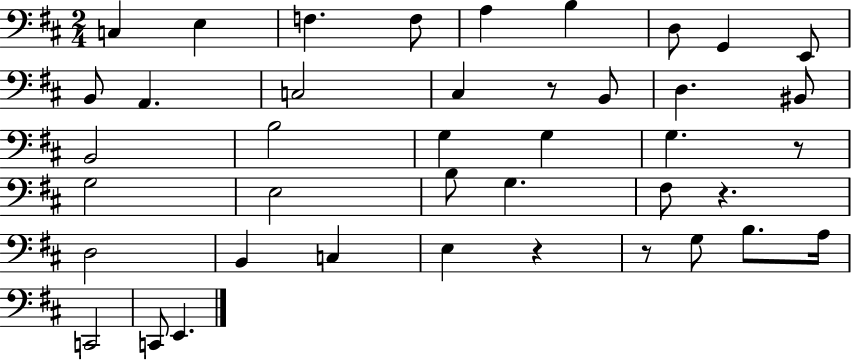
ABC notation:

X:1
T:
M:2/4
L:1/8
K:D clef=bass
=C,2 E,2 | =F,3 =F, | A,2 B,2 | D, G,,2 E,, |
B,, A,,3 | =C,4 | C,2 z B,, | D,3 ^B,, |
B,,4 | B,4 | G,2 G,2 | G,3 z |
G,4 | E,4 | B, G,3 | F, z3 |
D,4 | B,,2 =C,2 | E,2 z2 | z G, B,3/2 A,/2 |
=C,,4 | =C,, E,,3 |]